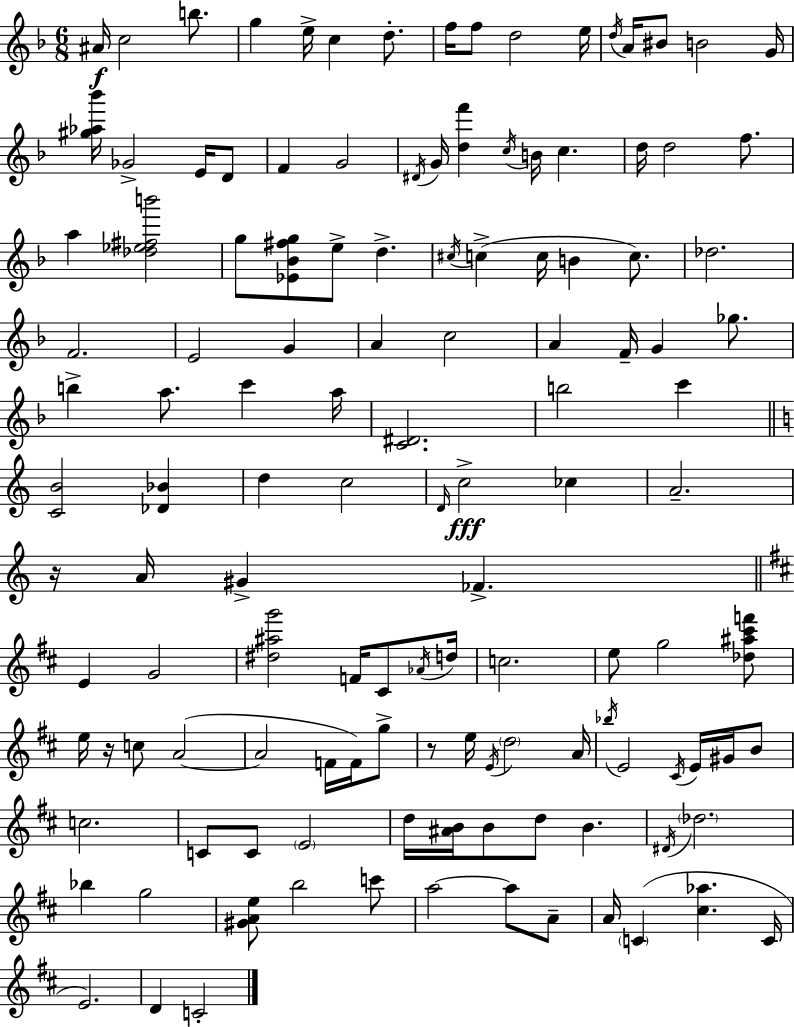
X:1
T:
M:6/8
L:1/8
K:F
!f!^A/2 c4 =b3/2 | g2 !accent!e/2 c2 .d3/2 | f/2 f d4 e/2 | {/d/2} A/2 ^B =B4 G/2 |
[^g_ab']/2 !accent!_G4 E/2 D | F2 G4 | {/^D/2} G/2 [=df']2 {/c/2} =B/2 c3 | d/2 d4 f3/2 |
a2 [_d_e^f=b']4 | g [_EB^fg] !accent!=e !accent!d3 | {/^c/2} (!accent!=c2 =c/2 =B2 =c3/2) | _d6 |
F6 | E4 G2 | A2 c4 | A2 !tenuto!F/2 G2 _g3/2 |
!accent!=b2 a3/2 c'2 a/2 | [C^D]6 | =b4 c'2 ||
K:Am
[CB]4 [_D_B]2 | d2 c4 | {D/2} !fff!!accent!c4 _c2 | !tenuto!A6 |
z/2 A/2 !accent!^G2 !accent!_F3 ||
K:D
E2 G4 | [^d^ag']4 =F/2 C {/_A/2} =d/2 | =c6 | e g4 [_d^ac'=f'] |
e/2 z/2 =c (A4- | A4 =F/2 =F/2) !accent!g | z e/2 {/E/2} d4 A/2 | {/_b/2} E4 {/C/2} E/2 ^G/2 =B |
=c6 | =C =C E4 | d/2 [^AB]/2 B d B3 | {/^D/2} _d6 |
_b2 g4 | [^GAe] b4 =c' | a4- a !tenuto!A | A/2 (=C2 [^c_a]3 =C/2 |
E6) | D2 .=C4 |]